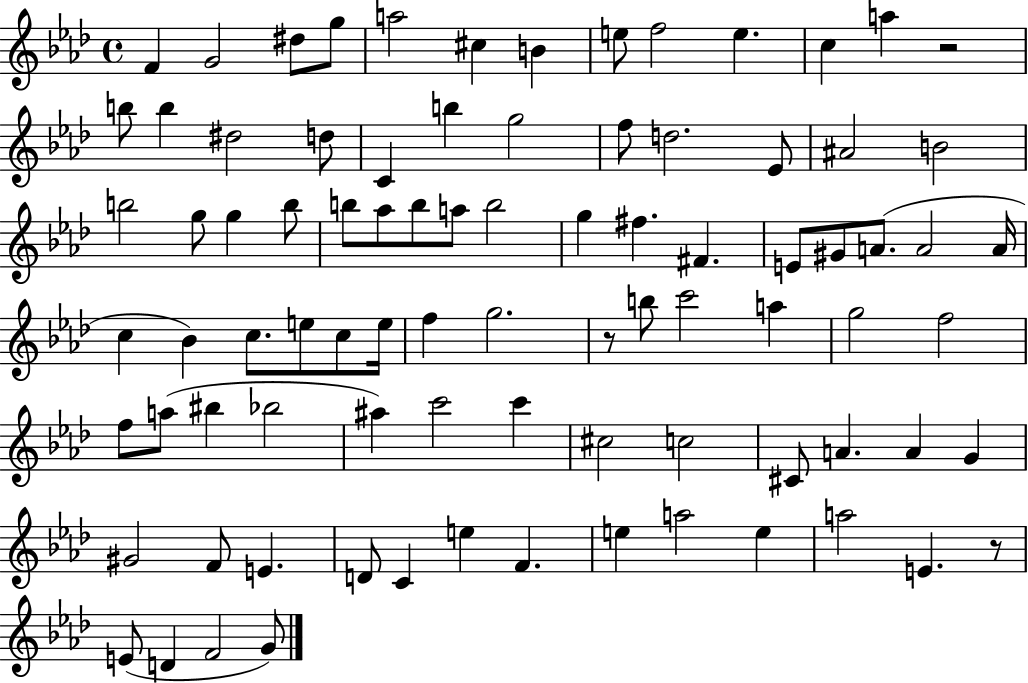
X:1
T:
M:C
L:1/8
K:Ab
F2 G4 ^d g | =a4 ^c2 =B2 | =e f4 =e3 | c2 =a2 z4 |
=b =b2 ^d4 =d | C2 =b2 g4 | f =d6 E | ^A4 =B4 |
=b4 g g2 =b | =b a =b =a =b4 | g2 ^f3 ^F3 | =E ^G (=A3/2 =A4 =A/2 |
c2 B2) c3/2 =e c =e/2 | f2 g6 | z =b c'4 =a2 | g4 f4 |
f (=a ^b2 _b4 | ^a2) c'4 c'2 | ^c4 =c4 | ^C =A3 =A2 G2 |
^G4 F =E3 | =D C2 =e2 F3 | =e2 =a4 =e2 | =a4 =E3 z |
(=E =D2 F4 G) |]